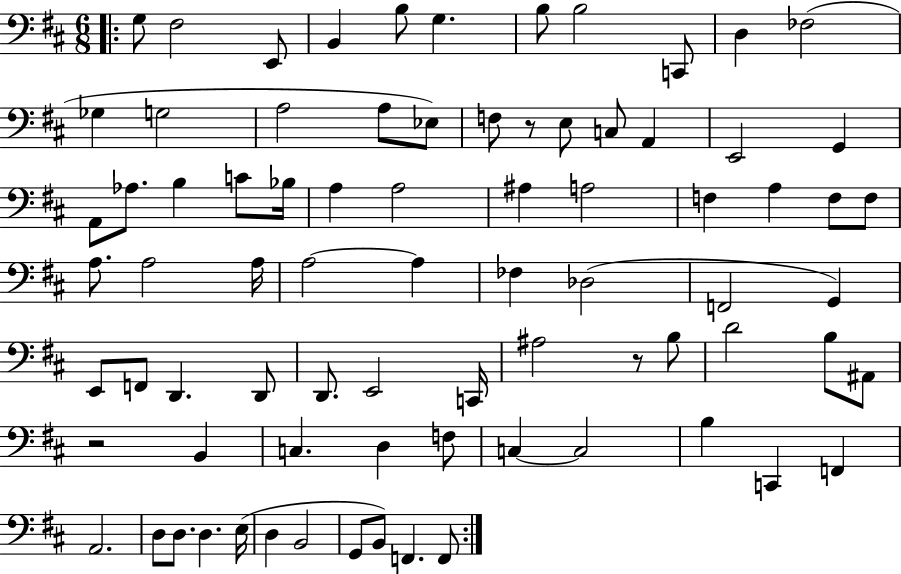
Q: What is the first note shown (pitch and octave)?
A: G3